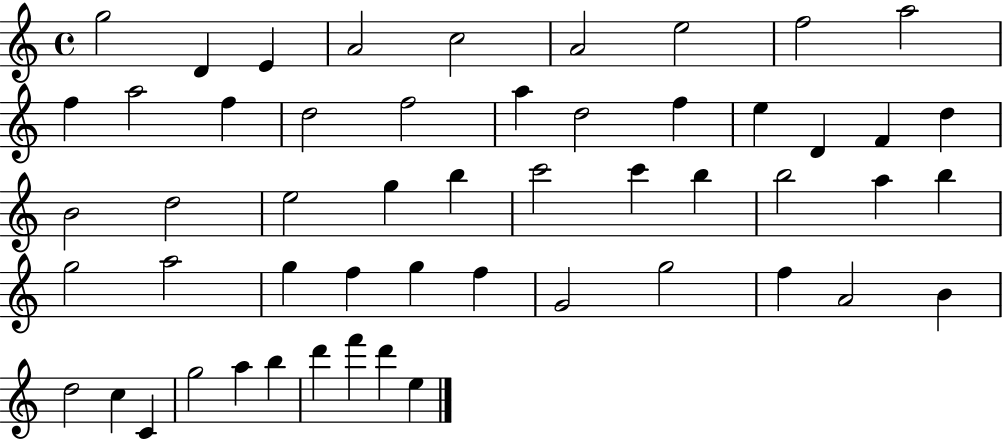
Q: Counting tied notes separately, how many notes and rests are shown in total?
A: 53